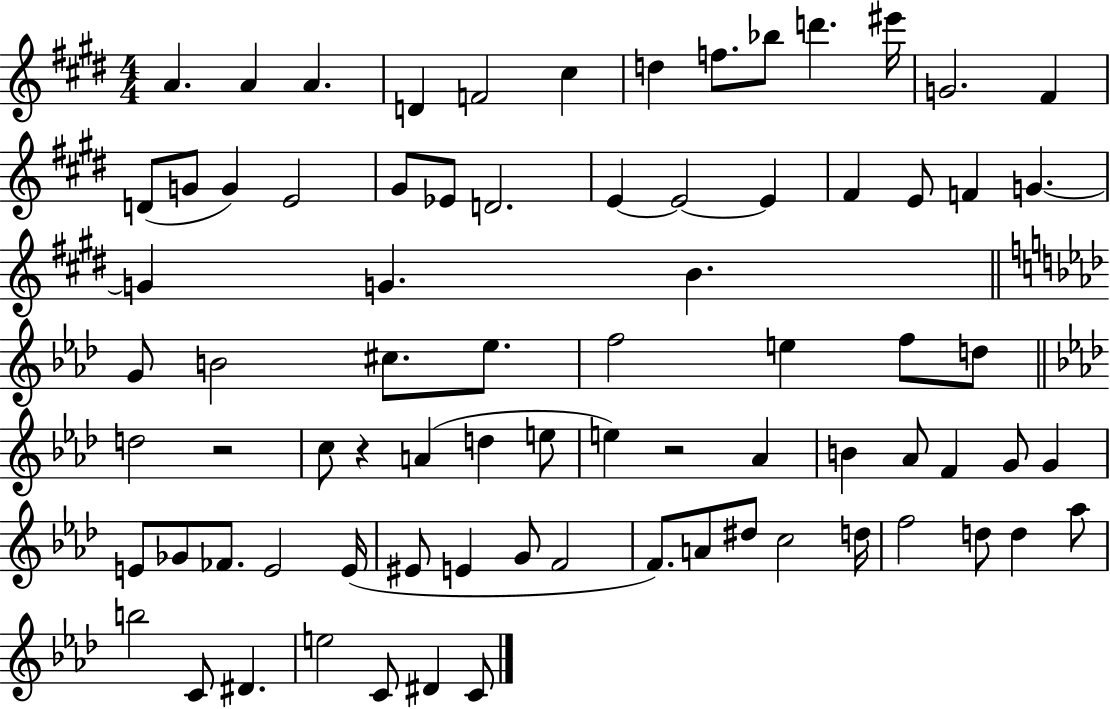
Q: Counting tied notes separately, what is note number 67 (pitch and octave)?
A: D5